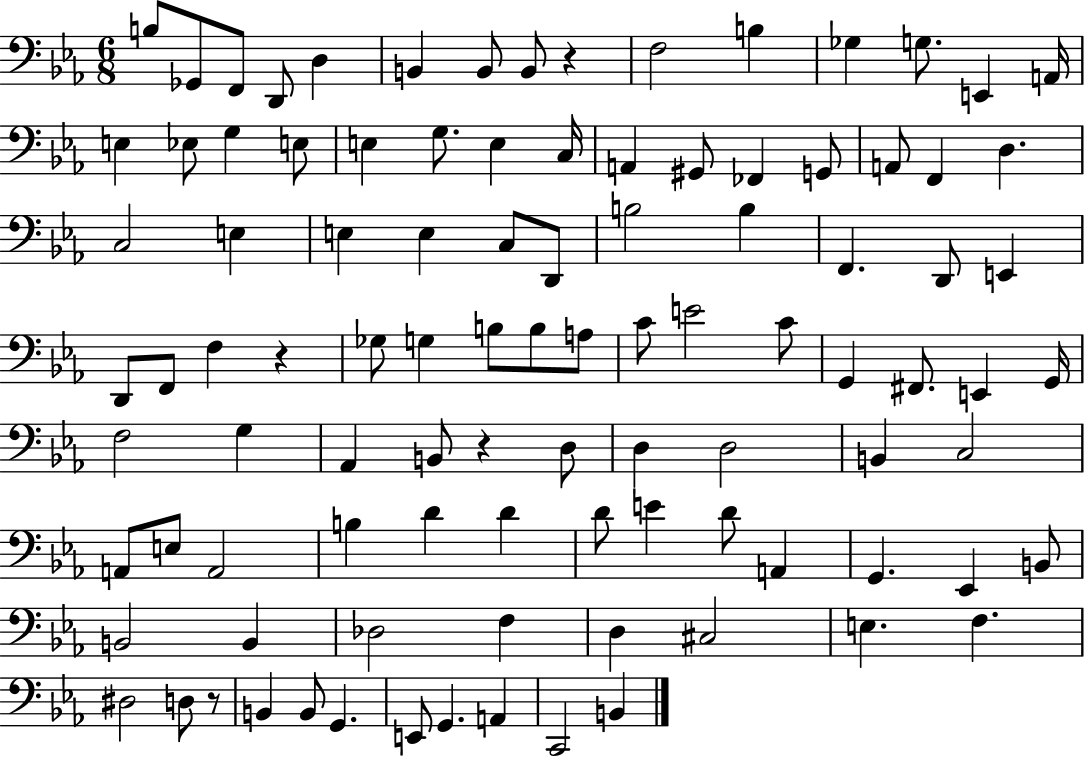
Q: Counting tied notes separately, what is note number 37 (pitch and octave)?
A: B3